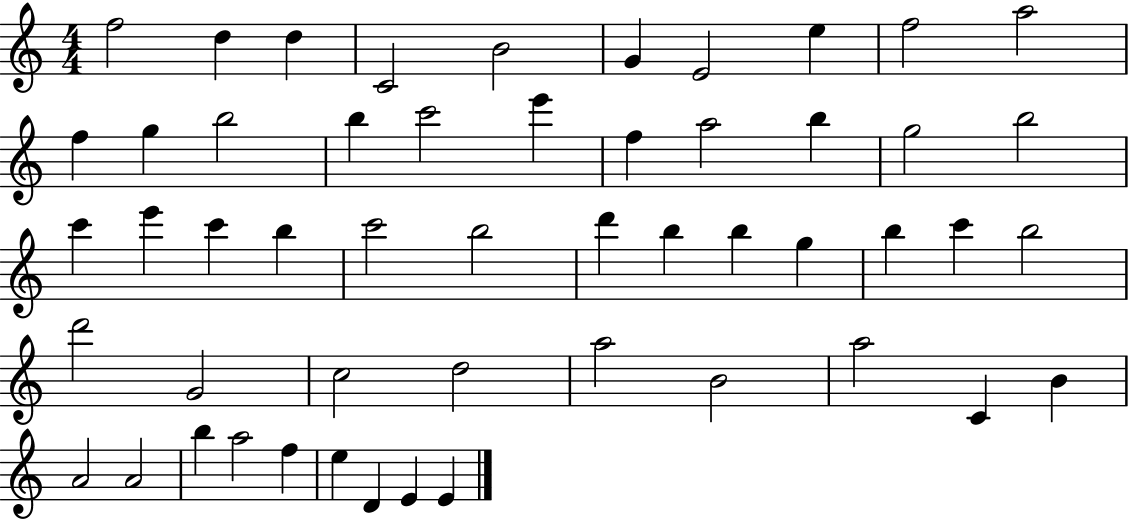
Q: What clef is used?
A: treble